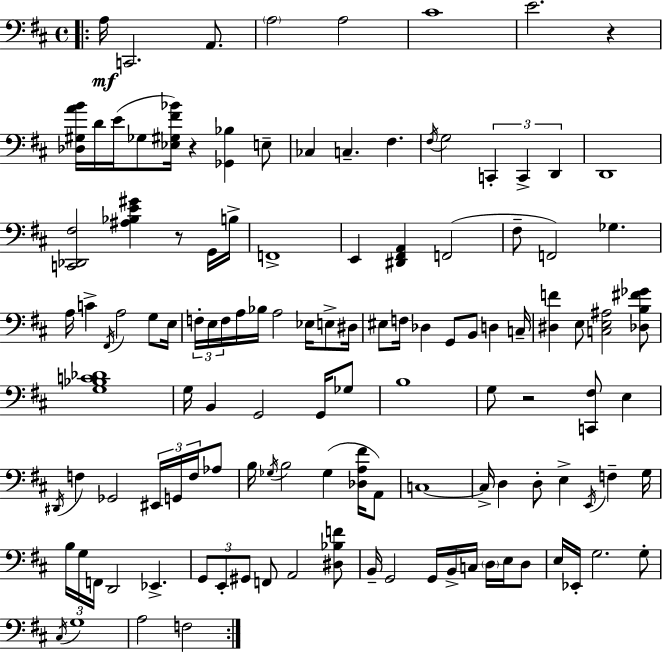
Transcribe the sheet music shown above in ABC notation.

X:1
T:
M:C
L:1/8
K:D clef=bass
|: !mf!A,/2 =C,,6 A,,3/2 | A,4 A,4 | C8 | E6 z2 |
[_D,^G,AB]/2 =D/2 (E/2 _G, [_E,^G,F_B]/2) z2 [_G,,_B,]2 !tenuto!=E, | _C,2 !tenuto!=C,3 F,3 | {/F,/2} G,4 (3.=C,,2 !accent!=C,,2 D,,2 | D,,8 |
[=C,,_D,,F,]4 [^A,_B,E^G]2 z =G,,/2 !accent!=B,/2 | !accent!=F,,8 | E,,2 [^D,,F,,A,,]2 (=F,,4 | !tenuto!F, =F,,4) _G,3 |
A,/2 !accent!=C2 {/F,,/2} A,4 G, E,/2 | (3.=F,/2 E,/2 =F,/2 A,/2 _B,/2 A,4 _E,/2 !accent!=E, ^D,/2 | ^E, =F,/2 _D,2 G,, B,, =D,2 !tenuto!=C,/2 | [^D,=F]2 E, [=C,E,^A,]4 [_D,B,^F_G] |
[G,_B,=C_D]8 | G,/2 B,,2 G,,4 G,,/2 _G, | B,8 | G, z4 [=C,,F,] E,2 |
{/^D,,/2} =F,2 _G,,4 (3^E,,/2 =G,,/2 =F,/2 _A, | B,/2 {/_G,/2} B,4 (_G,2 [_D,A,F]/2 A,,) | =C,8- | !accent!=C,/2 D,2 .D, !accent!E,2 {/E,,/2} !tenuto!=F,2 G,/2 |
(3B,/2 G,/2 =F,,/2 D,,4 !accent!_E,,3 | (3G,, .E,, ^G,, =F,, A,,4 [^D,_B,=F] | !tenuto!B,,/2 G,,4 G,,/2 !accent!B,,/2 =C,/2 D,/2 E,/2 D, | E,/2 ._E,,/2 G,6 .G, |
{/C,/2} G,8 | A,4 =F,4 :|